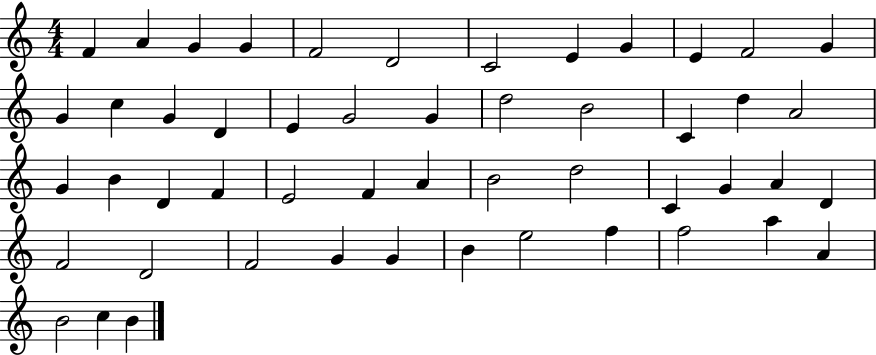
F4/q A4/q G4/q G4/q F4/h D4/h C4/h E4/q G4/q E4/q F4/h G4/q G4/q C5/q G4/q D4/q E4/q G4/h G4/q D5/h B4/h C4/q D5/q A4/h G4/q B4/q D4/q F4/q E4/h F4/q A4/q B4/h D5/h C4/q G4/q A4/q D4/q F4/h D4/h F4/h G4/q G4/q B4/q E5/h F5/q F5/h A5/q A4/q B4/h C5/q B4/q